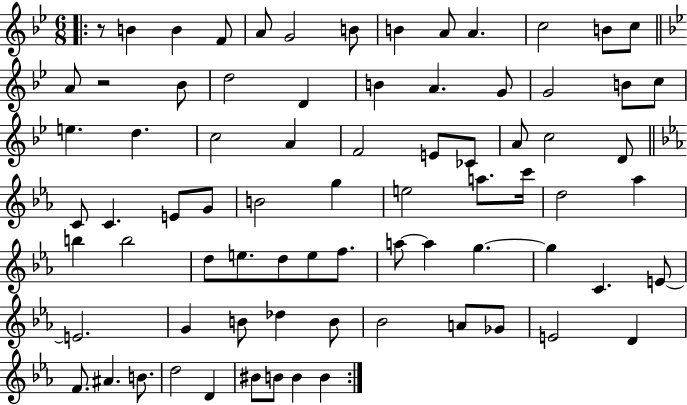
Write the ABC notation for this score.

X:1
T:
M:6/8
L:1/8
K:Bb
|: z =B2 =B2 F | A G4 =B | =B2 A A3 | c4 =B c ||
K:Bb
A z4 B | d4 D2 | =B2 A3 G | G4 =B c |
=e3 d3 | c4 A2 | F4 =E _C | A c4 D ||
K:Eb
C C3 =E G | =B4 g2 | =e4 =a3/2 c'/2 | d4 a2 |
=b2 =b4 | d =e3/2 d =e f3/2 | =a- =a2 g3- | g2 C3 =E- |
=E6 | G2 =B _d2 =B | B4 =A _G | =E4 D2 |
F3/2 ^A3 =B3/2 | d4 D2 | ^B =B =B2 =B2 :|